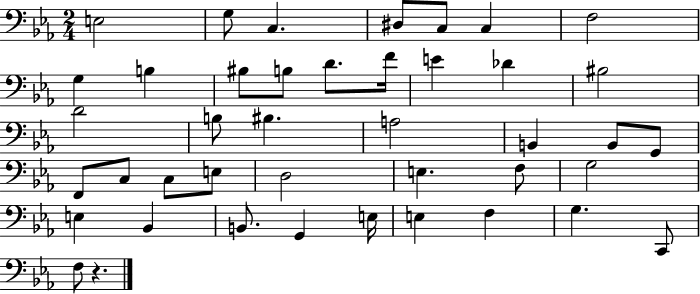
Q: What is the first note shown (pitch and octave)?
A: E3